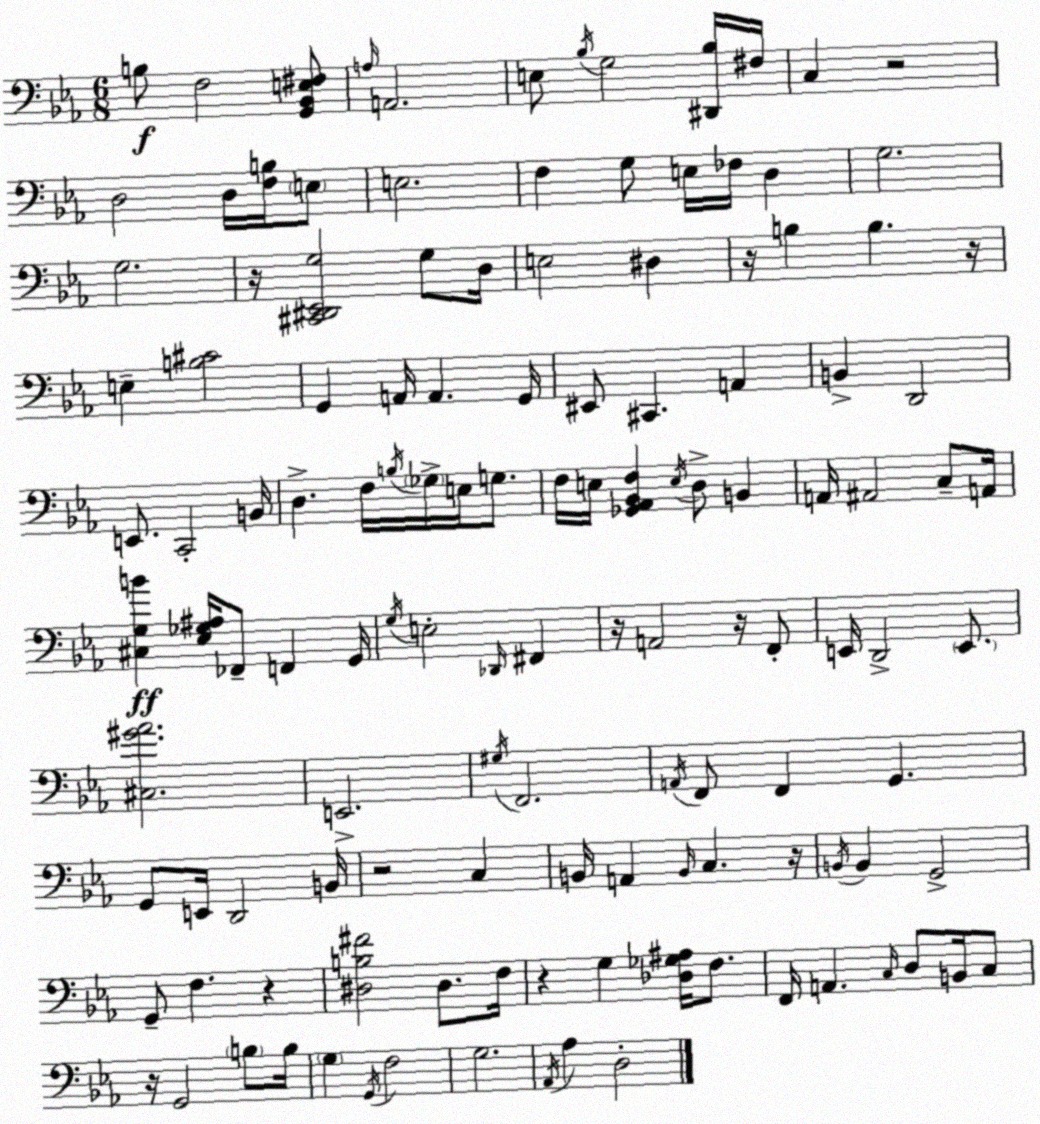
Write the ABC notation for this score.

X:1
T:
M:6/8
L:1/8
K:Eb clef=bass
!f!=B, F,4 [G,,_B,,=E,^F,] | {=A,/2} =A,,6 | =E, {/B,/2} G,4 [^D,,B,]/2 ^F,/2 | C,2 z4 |
D,4 D,/2 [F,=B,]/2 =E, | =E,6 | F,2 G, =E,/2 _F,/2 D,2 | G,6 |
G,6 | z/2 [^C,,^D,,E,,G,]4 G, =D,/2 | =E,4 ^D,2 | z/2 =B,2 =B,3 z/2 |
!tenuto!=E,2 [=B,^C]4 | G,,2 =A,,/2 =A,,3 G,,/2 | ^E,, ^C,,3 =A,,2 | !accent!=B,,2 D,,4 |
=E,,3/2 .C,,4 =B,,/2 | !accent!D,3 F,/2 {/=B,/2} !accent!_G,/2 =E,/2 =G,3/2 | F,/2 =E,/2 [_G,,A,,B,,F,]2 {/=E,/2} !accent!D, =B,,2 | =A,,/2 ^A,,4 !tenuto!C, =A,,/2 |
!ff![^C,G,=B]2 [E,_G,^A,]/2 !tenuto!_F,, =F,,2 =G,,/2 | {/G,/2} .=E,4 {_D,,/2} ^F,,2 | z/2 =A,,4 z/2 .F,, | =E,,/2 !accent!D,,4 =E,,3/2 |
[^C,^GA]6 | !accent!=E,,6 | {/^G,/2} F,,6 | {/=A,,/2} F,, F,,2 G,,3 |
G,, =E,,/2 D,,4 =B,,/2 | z4 C,2 | =B,,/2 =A,,2 {=B,,/2} C,3 z/2 | {/=B,,/2} =B,,2 !accent!G,,4 |
!tenuto!G,, F,3 z2 | [^D,=B,^F]4 ^D,3/2 =F,/2 | z2 G,2 [_D,_G,^A,]/2 F,3/2 | F,,/2 =A,,3 {C,/2} D, =B,,/2 C, |
z/2 G,,4 =B, =B,/2 | G,2 {/G,,/2} F,4 | G,6 | {/A,,/2} A,2 .D,4 |]